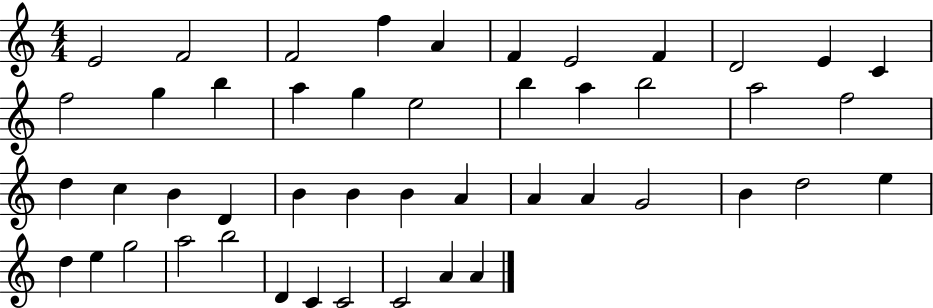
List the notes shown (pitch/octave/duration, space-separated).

E4/h F4/h F4/h F5/q A4/q F4/q E4/h F4/q D4/h E4/q C4/q F5/h G5/q B5/q A5/q G5/q E5/h B5/q A5/q B5/h A5/h F5/h D5/q C5/q B4/q D4/q B4/q B4/q B4/q A4/q A4/q A4/q G4/h B4/q D5/h E5/q D5/q E5/q G5/h A5/h B5/h D4/q C4/q C4/h C4/h A4/q A4/q